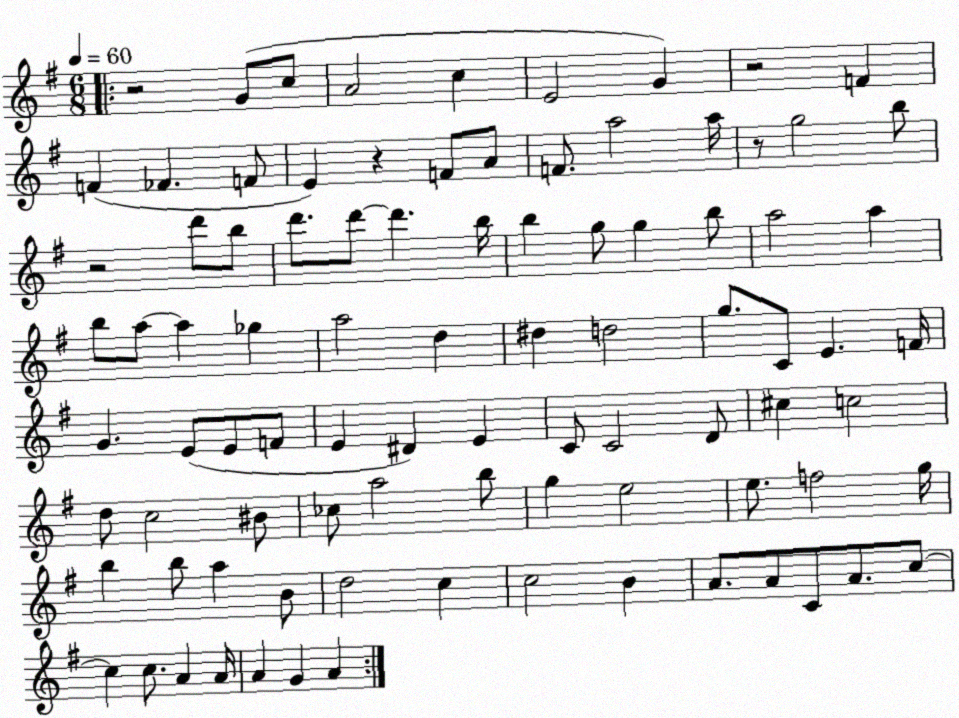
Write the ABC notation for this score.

X:1
T:
M:6/8
L:1/8
Q:1/4=60
K:G
|: z4 (G c | A4 c2 | E4 G2) | z4 =F2 |
(=F2 _F3 =F | E2) z2 =F A | =F3/2 a4 a/2 | z g4 b |
z4 d' b | d'3/2 d'- d'3 b/2 | b2 g g2 b | a4 a2 |
b a- a2 _g2 | a4 d2 | ^d2 =d4 | g3/2 C E3 =F/2 |
G3 (E E =F | E2 ^D2) E2 | C C4 D | ^c2 =c4 |
d c4 ^B | _c a4 b | g2 e4 | e3/2 =f4 g/2 |
b2 b a2 B | d4 c2 | c4 B2 | A3/2 A C A3/2 c- |
c2 c3/2 A2 A/2 | A2 G2 A2 :|